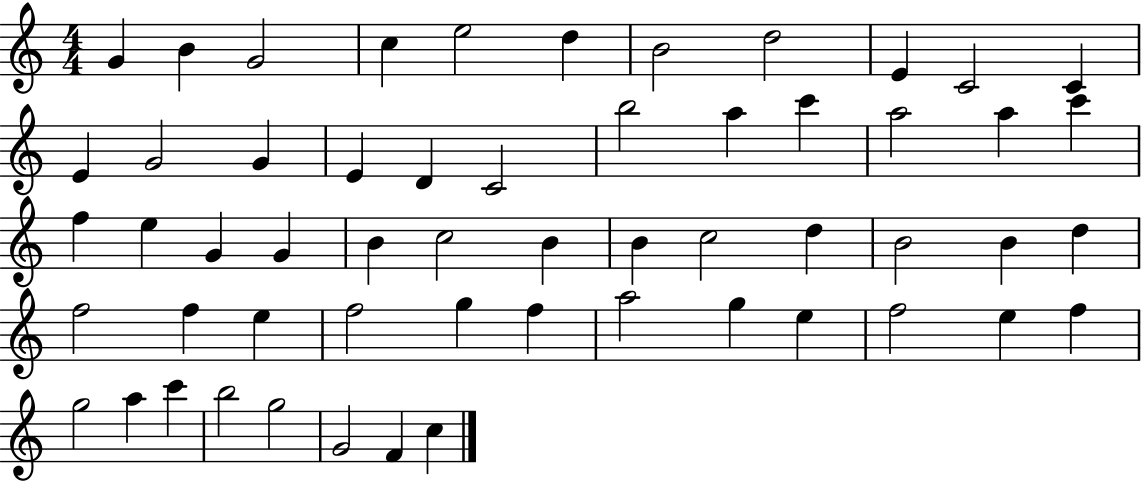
X:1
T:
M:4/4
L:1/8
K:C
G2 B2 G4 | c2 e4 d2 | B4 d4 | E2 C4 C2 |
E2 G4 G2 | E2 D2 C4 | b4 a2 c'2 | a4 a2 c'2 |
f2 e2 G2 G2 | B2 c4 B2 | B2 c4 d2 | B4 B2 d2 |
f4 f2 e2 | f4 g2 f2 | a4 g2 e2 | f4 e2 f2 |
g4 a2 c'2 | b4 g4 | G4 F2 c2 |]